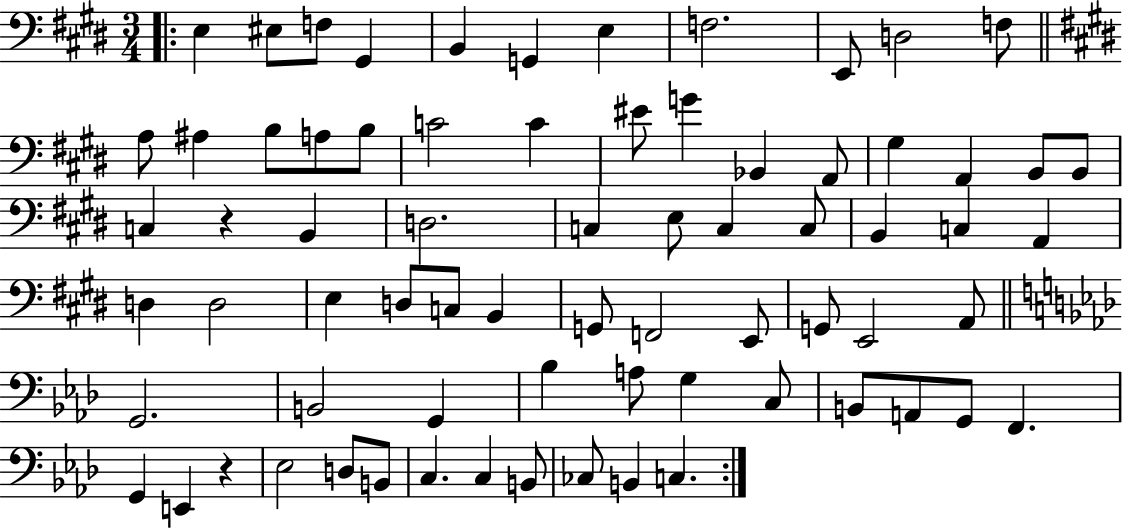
{
  \clef bass
  \numericTimeSignature
  \time 3/4
  \key e \major
  \repeat volta 2 { \bar ".|:" e4 eis8 f8 gis,4 | b,4 g,4 e4 | f2. | e,8 d2 f8 | \break \bar "||" \break \key e \major a8 ais4 b8 a8 b8 | c'2 c'4 | eis'8 g'4 bes,4 a,8 | gis4 a,4 b,8 b,8 | \break c4 r4 b,4 | d2. | c4 e8 c4 c8 | b,4 c4 a,4 | \break d4 d2 | e4 d8 c8 b,4 | g,8 f,2 e,8 | g,8 e,2 a,8 | \break \bar "||" \break \key f \minor g,2. | b,2 g,4 | bes4 a8 g4 c8 | b,8 a,8 g,8 f,4. | \break g,4 e,4 r4 | ees2 d8 b,8 | c4. c4 b,8 | ces8 b,4 c4. | \break }
}